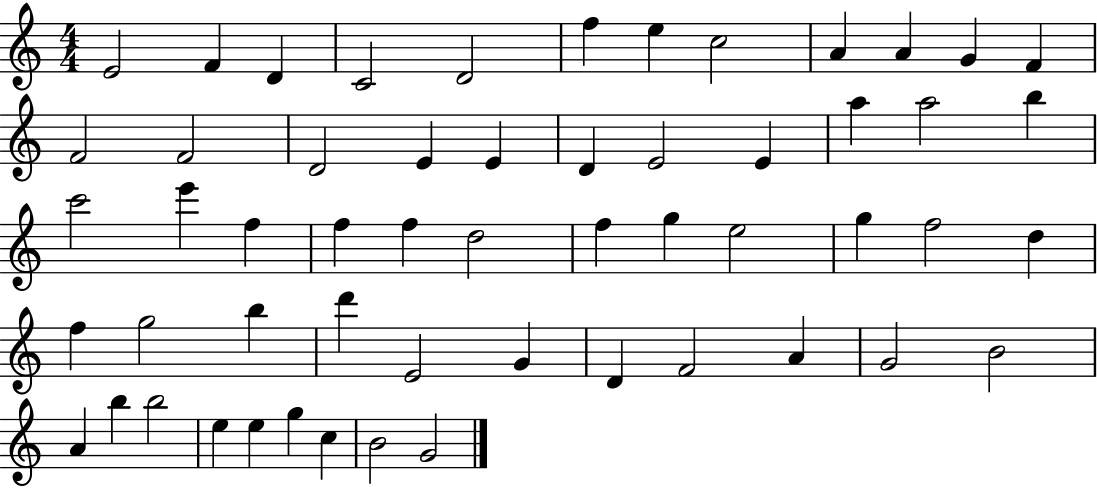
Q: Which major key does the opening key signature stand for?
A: C major